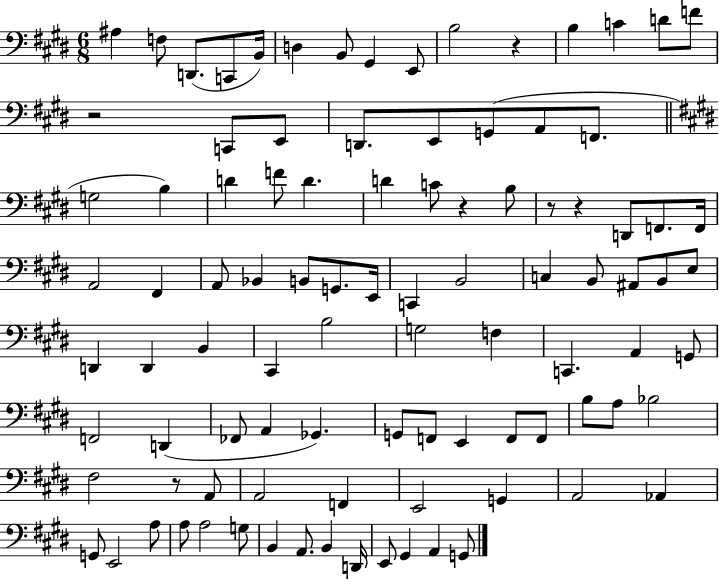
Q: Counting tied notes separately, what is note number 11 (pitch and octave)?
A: B3